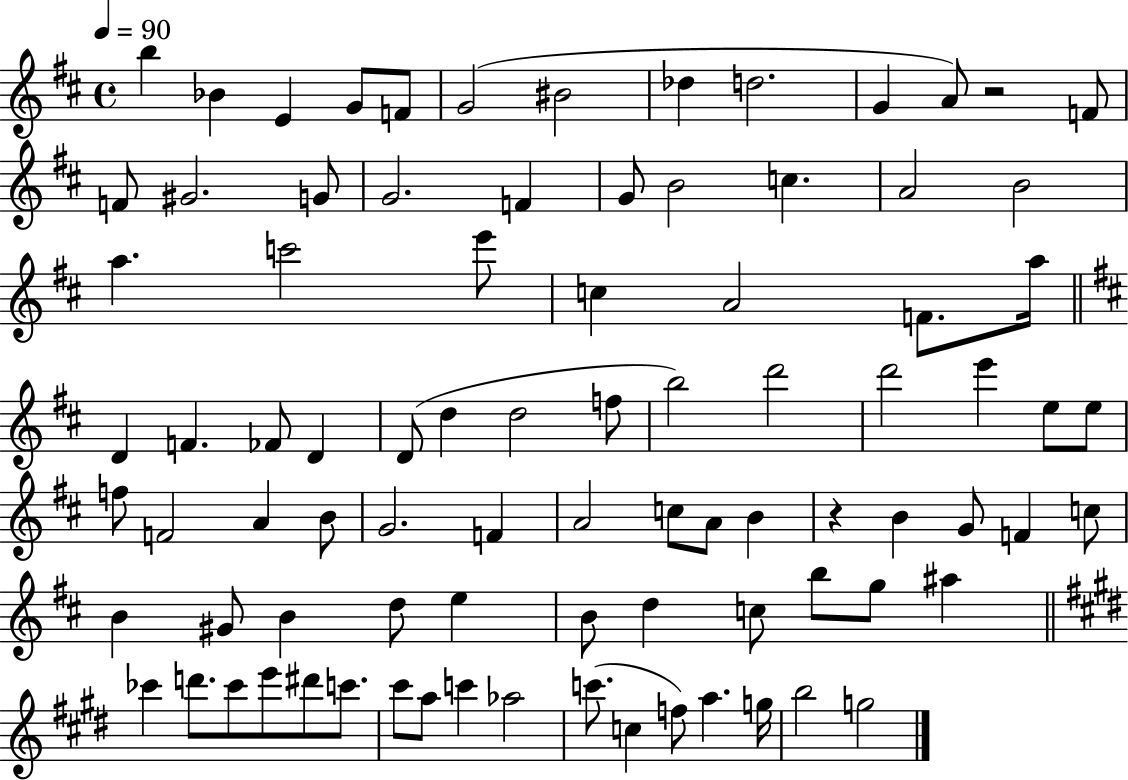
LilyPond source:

{
  \clef treble
  \time 4/4
  \defaultTimeSignature
  \key d \major
  \tempo 4 = 90
  b''4 bes'4 e'4 g'8 f'8 | g'2( bis'2 | des''4 d''2. | g'4 a'8) r2 f'8 | \break f'8 gis'2. g'8 | g'2. f'4 | g'8 b'2 c''4. | a'2 b'2 | \break a''4. c'''2 e'''8 | c''4 a'2 f'8. a''16 | \bar "||" \break \key d \major d'4 f'4. fes'8 d'4 | d'8( d''4 d''2 f''8 | b''2) d'''2 | d'''2 e'''4 e''8 e''8 | \break f''8 f'2 a'4 b'8 | g'2. f'4 | a'2 c''8 a'8 b'4 | r4 b'4 g'8 f'4 c''8 | \break b'4 gis'8 b'4 d''8 e''4 | b'8 d''4 c''8 b''8 g''8 ais''4 | \bar "||" \break \key e \major ces'''4 d'''8. ces'''8 e'''8 dis'''8 c'''8. | cis'''8 a''8 c'''4 aes''2 | c'''8.( c''4 f''8) a''4. g''16 | b''2 g''2 | \break \bar "|."
}